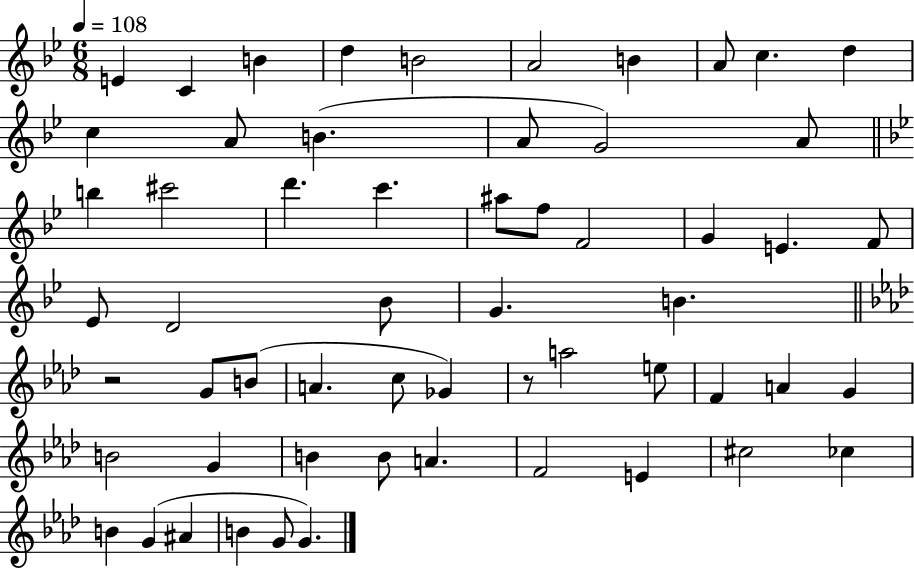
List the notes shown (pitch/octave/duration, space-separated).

E4/q C4/q B4/q D5/q B4/h A4/h B4/q A4/e C5/q. D5/q C5/q A4/e B4/q. A4/e G4/h A4/e B5/q C#6/h D6/q. C6/q. A#5/e F5/e F4/h G4/q E4/q. F4/e Eb4/e D4/h Bb4/e G4/q. B4/q. R/h G4/e B4/e A4/q. C5/e Gb4/q R/e A5/h E5/e F4/q A4/q G4/q B4/h G4/q B4/q B4/e A4/q. F4/h E4/q C#5/h Cb5/q B4/q G4/q A#4/q B4/q G4/e G4/q.